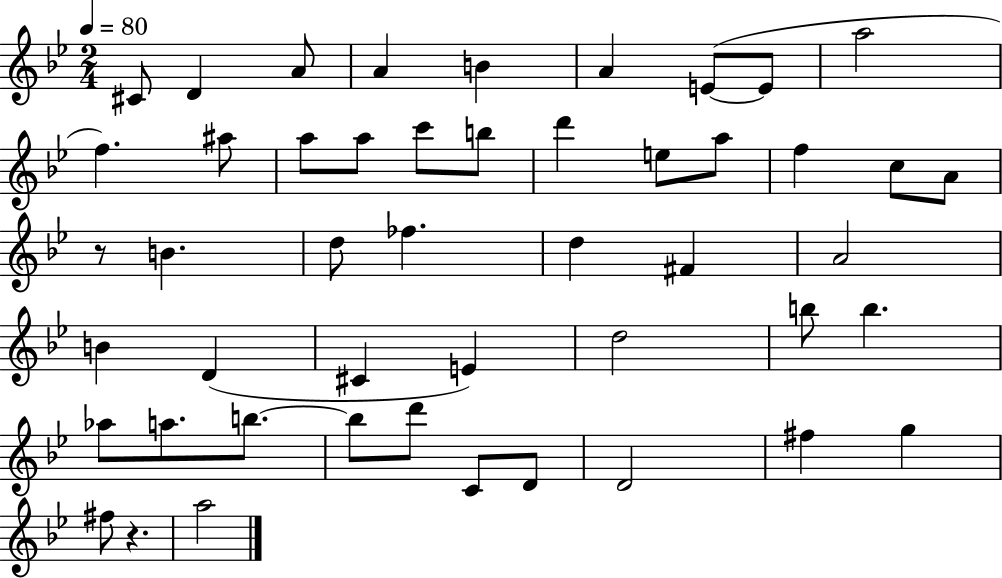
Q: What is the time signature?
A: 2/4